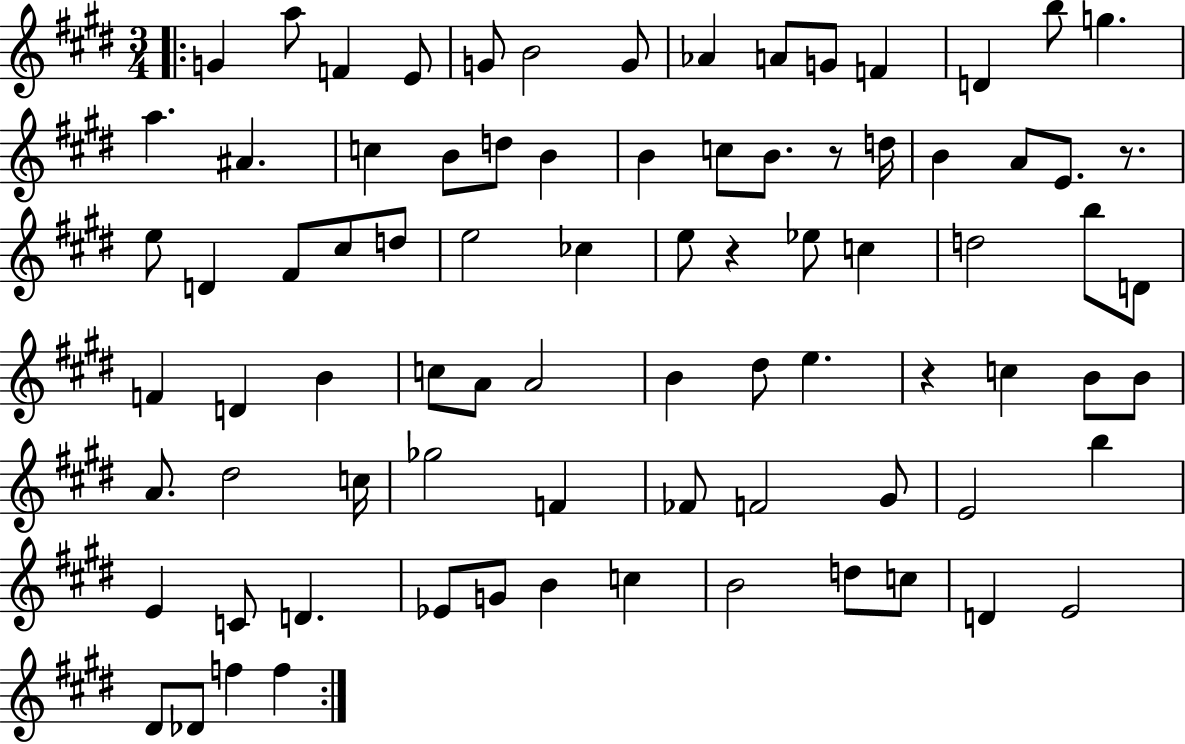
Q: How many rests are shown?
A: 4